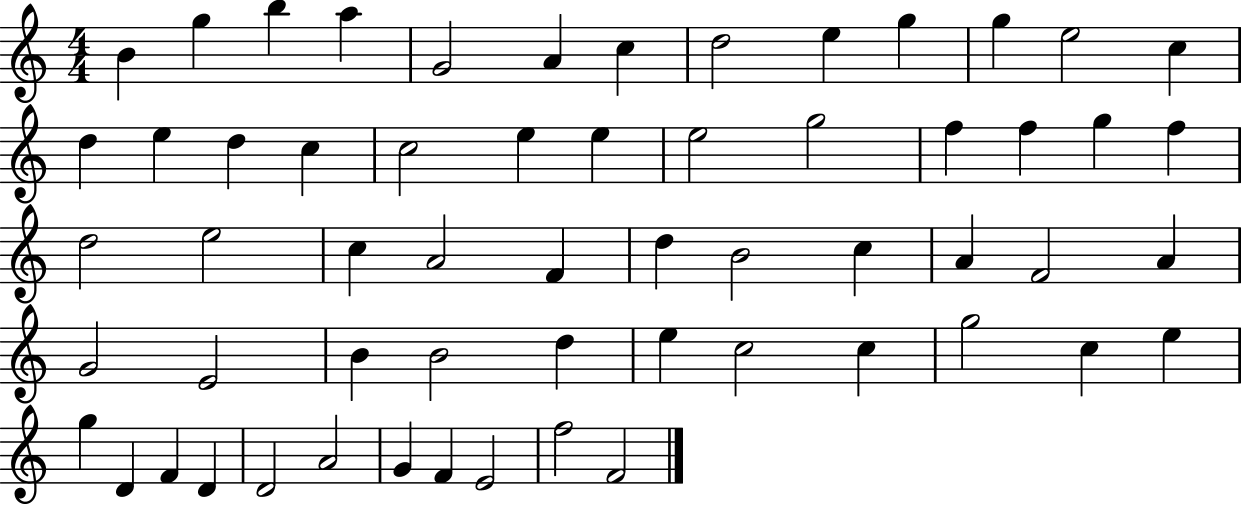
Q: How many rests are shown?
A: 0